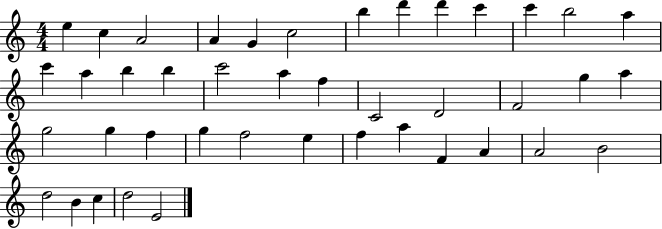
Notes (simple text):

E5/q C5/q A4/h A4/q G4/q C5/h B5/q D6/q D6/q C6/q C6/q B5/h A5/q C6/q A5/q B5/q B5/q C6/h A5/q F5/q C4/h D4/h F4/h G5/q A5/q G5/h G5/q F5/q G5/q F5/h E5/q F5/q A5/q F4/q A4/q A4/h B4/h D5/h B4/q C5/q D5/h E4/h